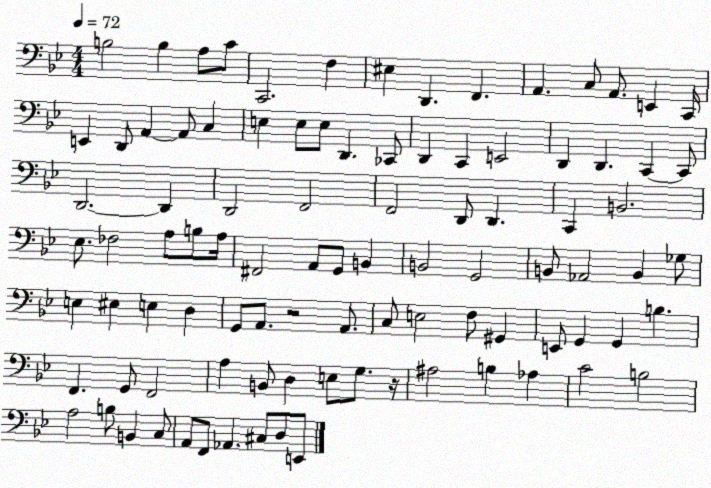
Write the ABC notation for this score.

X:1
T:
M:4/4
L:1/8
Q:1/4=72
K:Bb clef=bass
=B,4 =B,2 A, C | C,,6 F,2 | ^E,2 D,,3 F,,3 | A,,3 C, A,,3/2 =E,,2 C,,/2 |
=E,,2 D,, A,,2- A,, C,2 | =E,2 =E, =E, D,,3 _C,, | D,,2 C,,2 =E,,4 | D,,2 D,,3 C,,2- C,, |
D,,6- D,,2 | D,,4 F,,4 | F,,4 D,, D,,3 | C,,2 =B,,6 |
E,3/2 _F,4 A, =B, A,/2 | ^F,,4 A,, G,, =B,,2 | =B,,4 G,,4 | =B,, _A,,4 =B,,2 _G, |
=E,2 ^E,2 =E,2 D,2 | G,, A,,3/2 z4 A,,3/2 | C, =E,4 F, ^G,,2 | =E,, G,,2 G,,2 =B,3 |
F,,3 G,, F,,4 | A,2 =B,, D,2 =E, G,3/2 z/2 | ^A,4 =B,2 _A,2 | C4 =B,4 |
A,4 =B, =B,,2 C, | A,, F,, _A,,3 ^C, D, =E,, |]